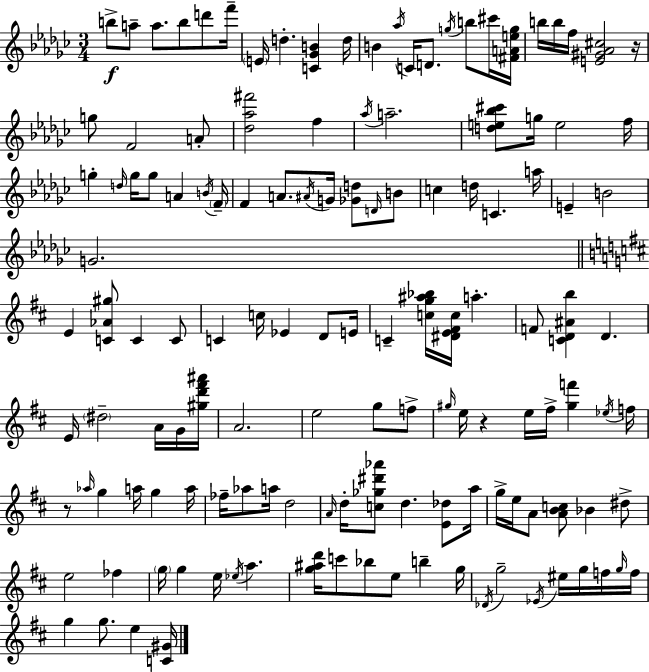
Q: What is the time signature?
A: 3/4